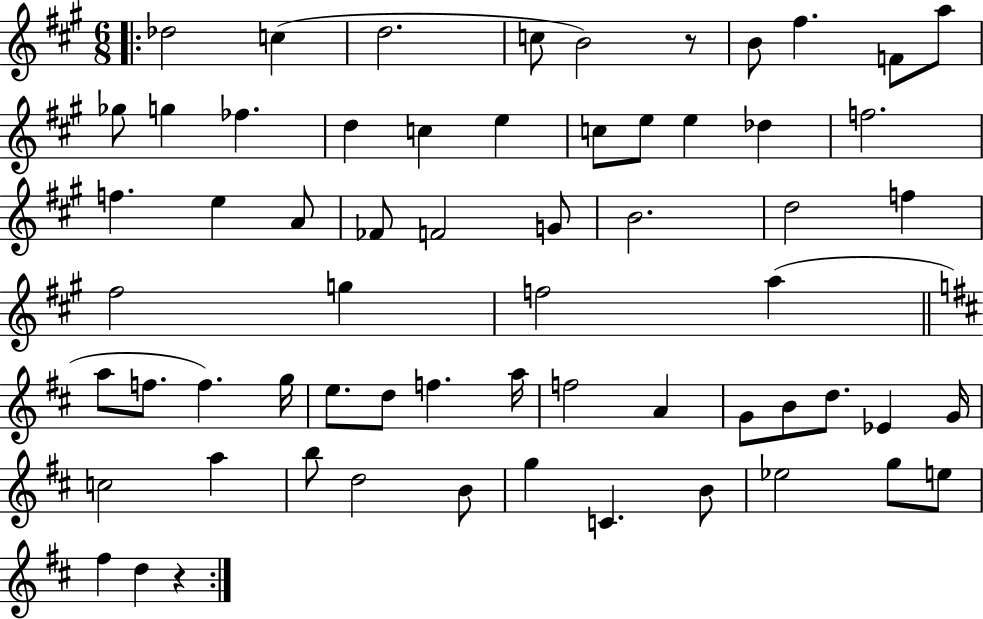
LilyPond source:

{
  \clef treble
  \numericTimeSignature
  \time 6/8
  \key a \major
  \repeat volta 2 { \bar ".|:" des''2 c''4( | d''2. | c''8 b'2) r8 | b'8 fis''4. f'8 a''8 | \break ges''8 g''4 fes''4. | d''4 c''4 e''4 | c''8 e''8 e''4 des''4 | f''2. | \break f''4. e''4 a'8 | fes'8 f'2 g'8 | b'2. | d''2 f''4 | \break fis''2 g''4 | f''2 a''4( | \bar "||" \break \key b \minor a''8 f''8. f''4.) g''16 | e''8. d''8 f''4. a''16 | f''2 a'4 | g'8 b'8 d''8. ees'4 g'16 | \break c''2 a''4 | b''8 d''2 b'8 | g''4 c'4. b'8 | ees''2 g''8 e''8 | \break fis''4 d''4 r4 | }
}